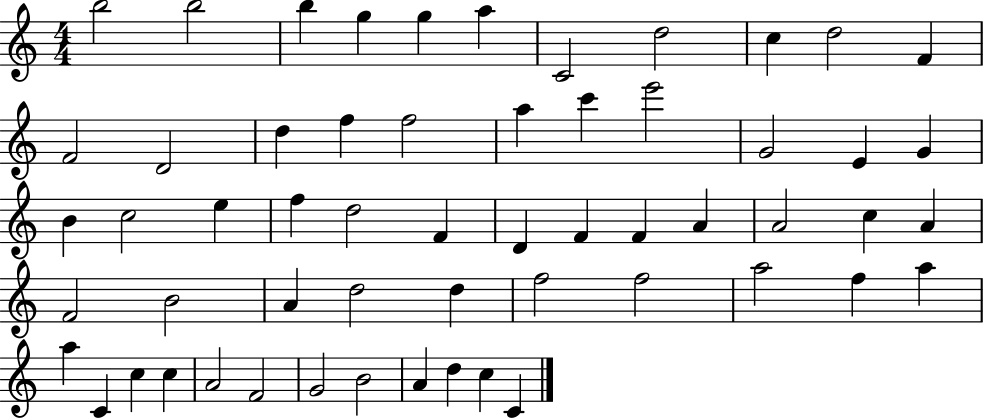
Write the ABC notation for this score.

X:1
T:
M:4/4
L:1/8
K:C
b4 b4 | b2 g2 g2 a2 | C4 d4 | c2 d4 F2 |
F4 D4 | d2 f2 f4 | a2 c'2 e'4 | G4 E2 G2 |
B2 c4 e2 | f2 d4 F2 | D2 F2 F2 A2 | A4 c2 A2 |
F4 B4 | A2 d4 d2 | f4 f4 | a4 f2 a2 |
a2 C2 c2 c2 | A4 F4 | G4 B4 | A2 d2 c2 C2 |]